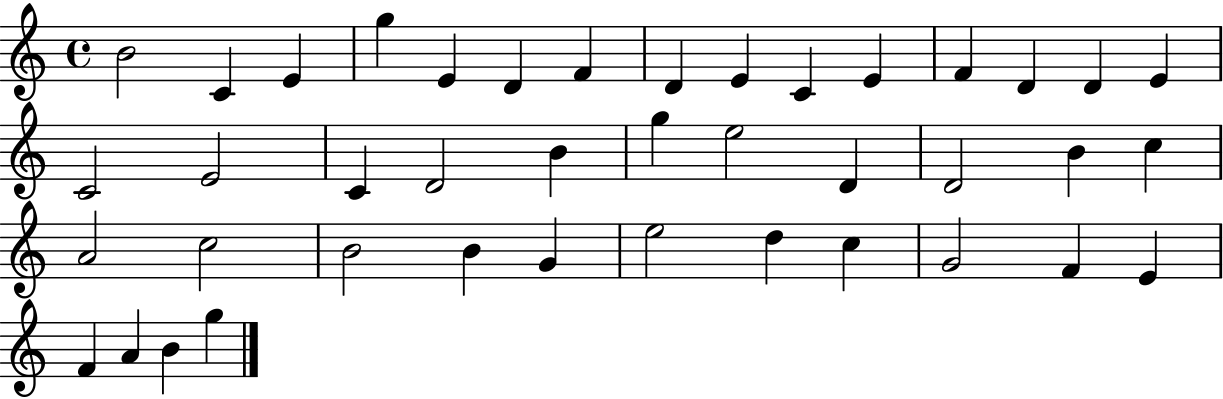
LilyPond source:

{
  \clef treble
  \time 4/4
  \defaultTimeSignature
  \key c \major
  b'2 c'4 e'4 | g''4 e'4 d'4 f'4 | d'4 e'4 c'4 e'4 | f'4 d'4 d'4 e'4 | \break c'2 e'2 | c'4 d'2 b'4 | g''4 e''2 d'4 | d'2 b'4 c''4 | \break a'2 c''2 | b'2 b'4 g'4 | e''2 d''4 c''4 | g'2 f'4 e'4 | \break f'4 a'4 b'4 g''4 | \bar "|."
}